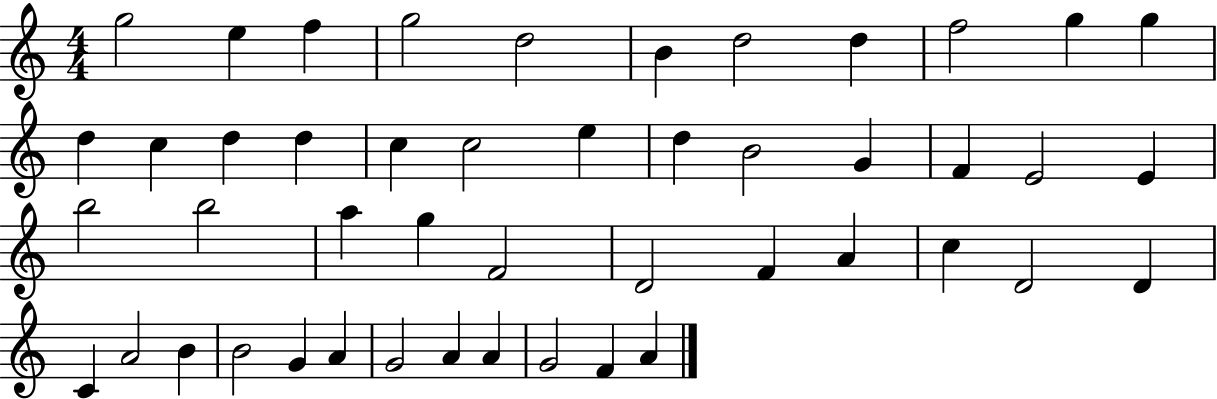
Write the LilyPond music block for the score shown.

{
  \clef treble
  \numericTimeSignature
  \time 4/4
  \key c \major
  g''2 e''4 f''4 | g''2 d''2 | b'4 d''2 d''4 | f''2 g''4 g''4 | \break d''4 c''4 d''4 d''4 | c''4 c''2 e''4 | d''4 b'2 g'4 | f'4 e'2 e'4 | \break b''2 b''2 | a''4 g''4 f'2 | d'2 f'4 a'4 | c''4 d'2 d'4 | \break c'4 a'2 b'4 | b'2 g'4 a'4 | g'2 a'4 a'4 | g'2 f'4 a'4 | \break \bar "|."
}